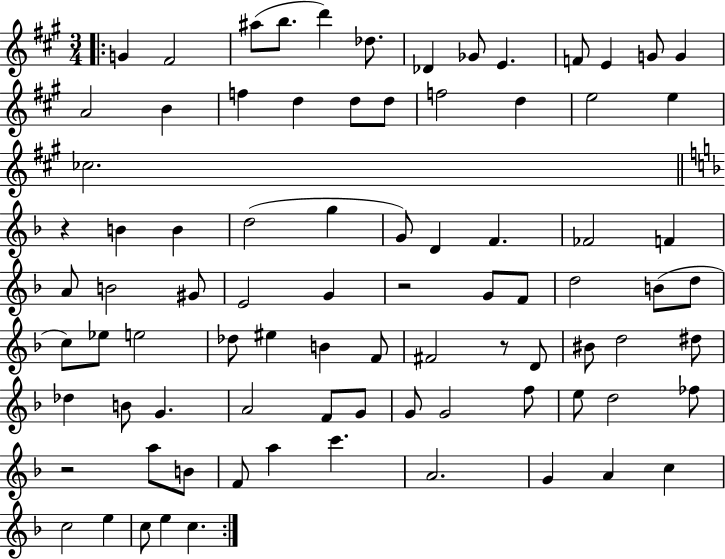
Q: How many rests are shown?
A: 4